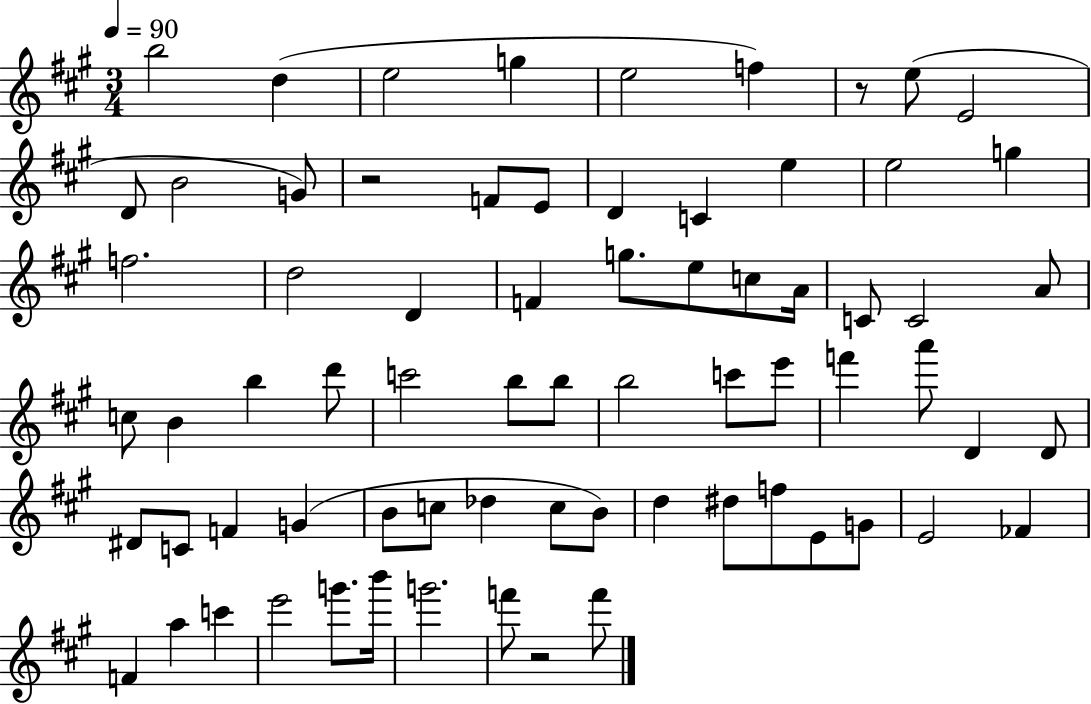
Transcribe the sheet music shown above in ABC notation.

X:1
T:
M:3/4
L:1/8
Q:1/4=90
K:A
b4 (d2 | e4 =g2 | e4 =f2) | z (e E4 |
D B4 =G) | z4 =F E | D2 =C2 e2 | e4 =g2 |
=f6 | d4 D2 | =F2 =g3/2 e =c A/2 | =C =C4 A |
=c B2 b2 d' | =c'4 b b | b4 =c' e' | =f'2 a' D2 D |
^D =C =F2 (=G2 | B =c _d2 =c B) | d2 ^d =f E =G | E4 _F2 |
=F2 a2 =c'2 | e'4 =g'3/2 b'/2 | =g'6 | =f' z4 =f' |]